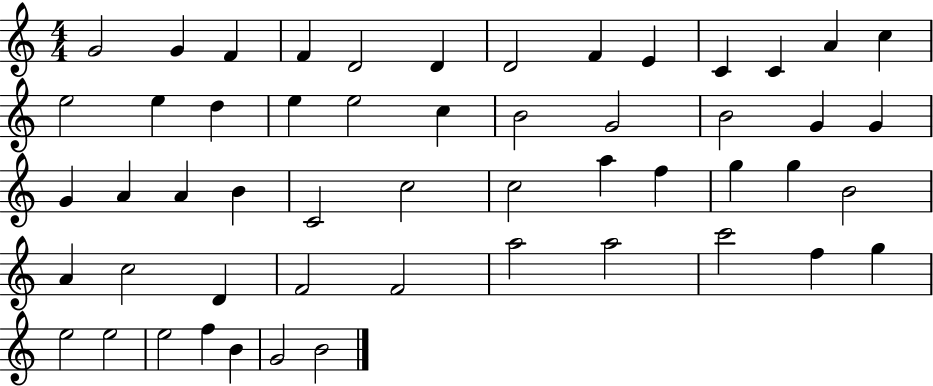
{
  \clef treble
  \numericTimeSignature
  \time 4/4
  \key c \major
  g'2 g'4 f'4 | f'4 d'2 d'4 | d'2 f'4 e'4 | c'4 c'4 a'4 c''4 | \break e''2 e''4 d''4 | e''4 e''2 c''4 | b'2 g'2 | b'2 g'4 g'4 | \break g'4 a'4 a'4 b'4 | c'2 c''2 | c''2 a''4 f''4 | g''4 g''4 b'2 | \break a'4 c''2 d'4 | f'2 f'2 | a''2 a''2 | c'''2 f''4 g''4 | \break e''2 e''2 | e''2 f''4 b'4 | g'2 b'2 | \bar "|."
}